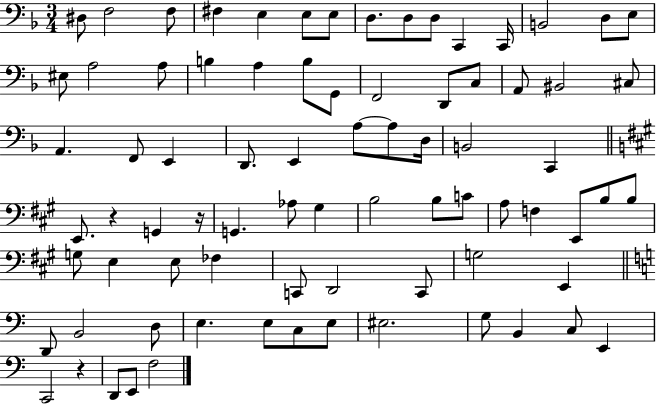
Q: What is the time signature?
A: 3/4